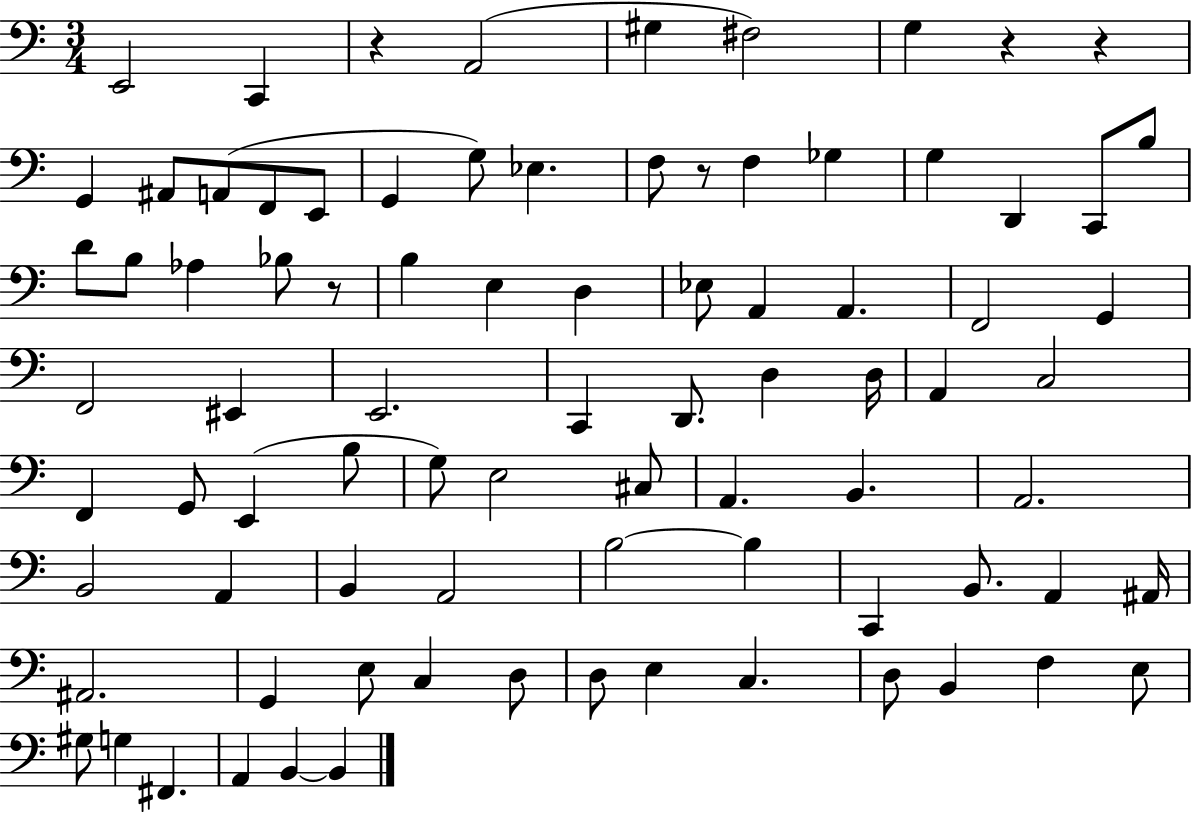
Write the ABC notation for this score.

X:1
T:
M:3/4
L:1/8
K:C clef=bass
E,,4 C,,2 | z2 (A,,4 | ^G,2 ^F,4) | G,2 z2 z2 |
G,,2 ^A,, (=A,, F,, E,, | G,,2 G,) _E,3 | F, z F,2 _G,2 | G,2 D,,2 C,, B, |
D B, _A,2 _B, z | B,2 E,2 D,2 | _E, A,,2 A,,3 | F,,4 G,,2 |
F,,4 ^E,,2 | E,,6 | C,,2 D,,3/2 D,2 D,/2 | A,,2 C,4 |
F,,2 G,, (E,,2 B, | G,) E,4 ^C, | A,,3 B,,3 | A,,6 |
B,,4 A,,2 | B,,2 A,,4 | B,4- B,2 | C,,2 B,,3/2 A,,2 ^A,,/2 |
^A,,6 | G,,2 E, C,2 D, | D, E,2 C,3 | D, B,,2 F,2 E, |
^G, =G,2 ^F,,3 | A,,2 B,,2- B,,2 |]